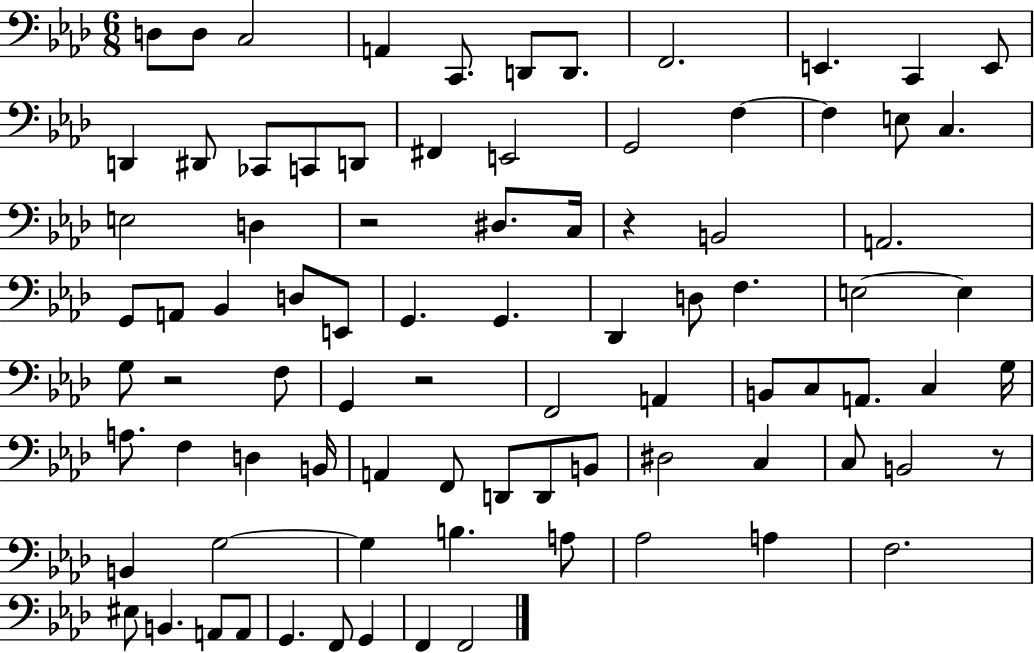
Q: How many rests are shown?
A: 5